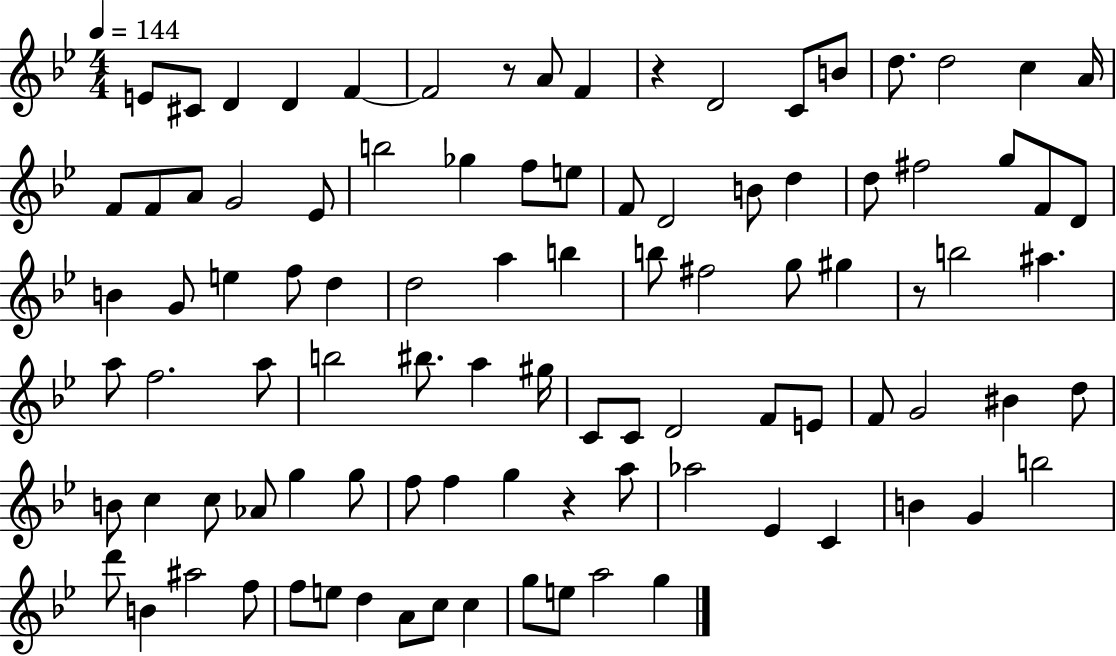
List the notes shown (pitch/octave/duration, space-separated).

E4/e C#4/e D4/q D4/q F4/q F4/h R/e A4/e F4/q R/q D4/h C4/e B4/e D5/e. D5/h C5/q A4/s F4/e F4/e A4/e G4/h Eb4/e B5/h Gb5/q F5/e E5/e F4/e D4/h B4/e D5/q D5/e F#5/h G5/e F4/e D4/e B4/q G4/e E5/q F5/e D5/q D5/h A5/q B5/q B5/e F#5/h G5/e G#5/q R/e B5/h A#5/q. A5/e F5/h. A5/e B5/h B#5/e. A5/q G#5/s C4/e C4/e D4/h F4/e E4/e F4/e G4/h B#4/q D5/e B4/e C5/q C5/e Ab4/e G5/q G5/e F5/e F5/q G5/q R/q A5/e Ab5/h Eb4/q C4/q B4/q G4/q B5/h D6/e B4/q A#5/h F5/e F5/e E5/e D5/q A4/e C5/e C5/q G5/e E5/e A5/h G5/q